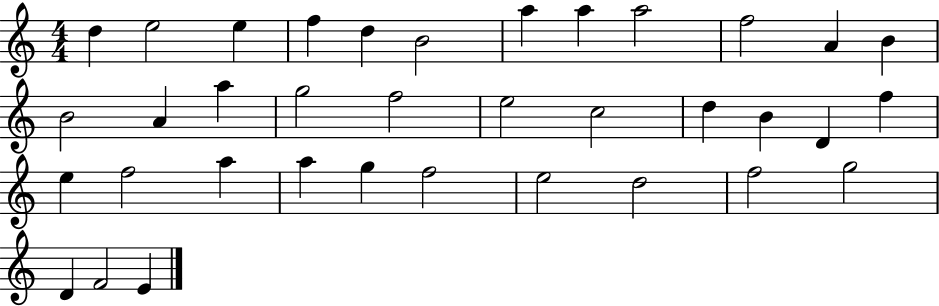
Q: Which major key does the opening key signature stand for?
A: C major